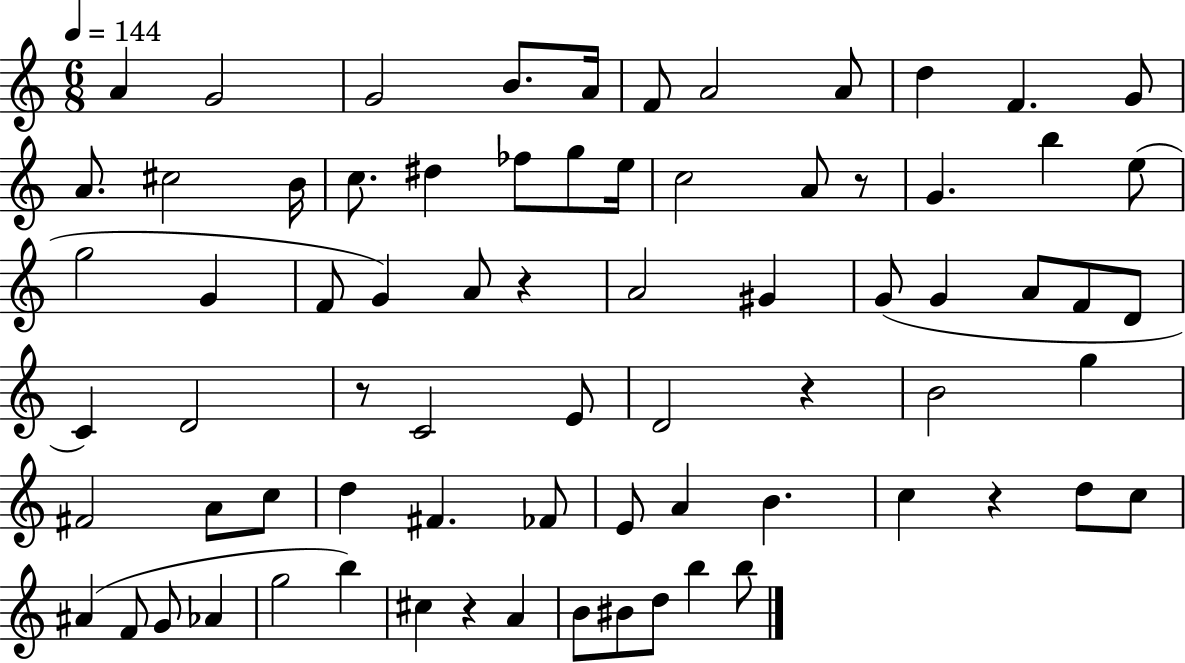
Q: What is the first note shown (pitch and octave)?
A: A4